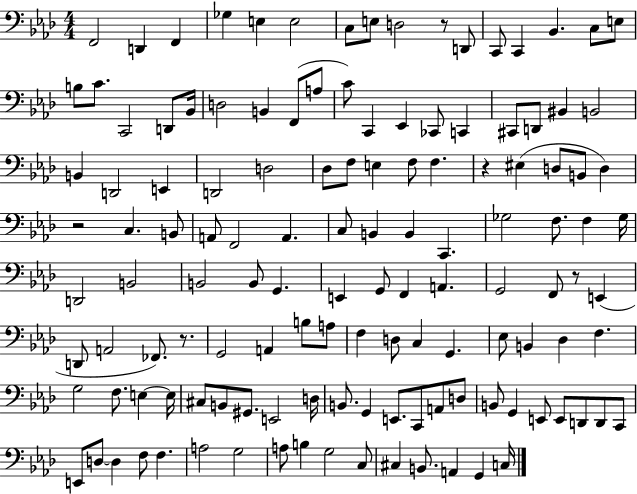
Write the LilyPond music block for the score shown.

{
  \clef bass
  \numericTimeSignature
  \time 4/4
  \key aes \major
  f,2 d,4 f,4 | ges4 e4 e2 | c8 e8 d2 r8 d,8 | c,8 c,4 bes,4. c8 e8 | \break b8 c'8. c,2 d,8 bes,16 | d2 b,4 f,8( a8 | c'8) c,4 ees,4 ces,8 c,4 | cis,8 d,8 bis,4 b,2 | \break b,4 d,2 e,4 | d,2 d2 | des8 f8 e4 f8 f4. | r4 eis4( d8 b,8 d4) | \break r2 c4. b,8 | a,8 f,2 a,4. | c8 b,4 b,4 c,4. | ges2 f8. f4 ges16 | \break d,2 b,2 | b,2 b,8 g,4. | e,4 g,8 f,4 a,4. | g,2 f,8 r8 e,4( | \break d,8 a,2 fes,8.) r8. | g,2 a,4 b8 a8 | f4 d8 c4 g,4. | ees8 b,4 des4 f4. | \break g2 f8. e4~ e16 | cis8 b,8 gis,8. e,2 d16 | b,8. g,4 e,8. c,8 a,8 d8 | b,8 g,4 e,8 e,8 d,8 d,8 c,8 | \break e,8 d8~ d4 f8 f4. | a2 g2 | a8 b4 g2 c8 | cis4 b,8. a,4 g,4 c16 | \break \bar "|."
}